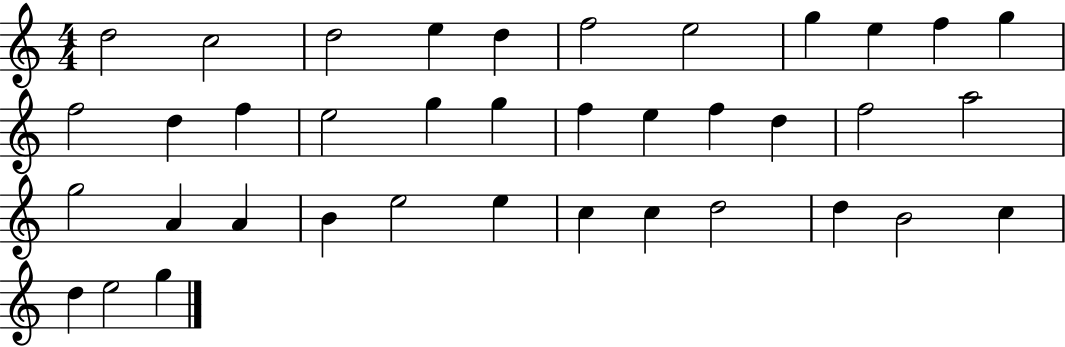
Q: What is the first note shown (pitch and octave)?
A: D5